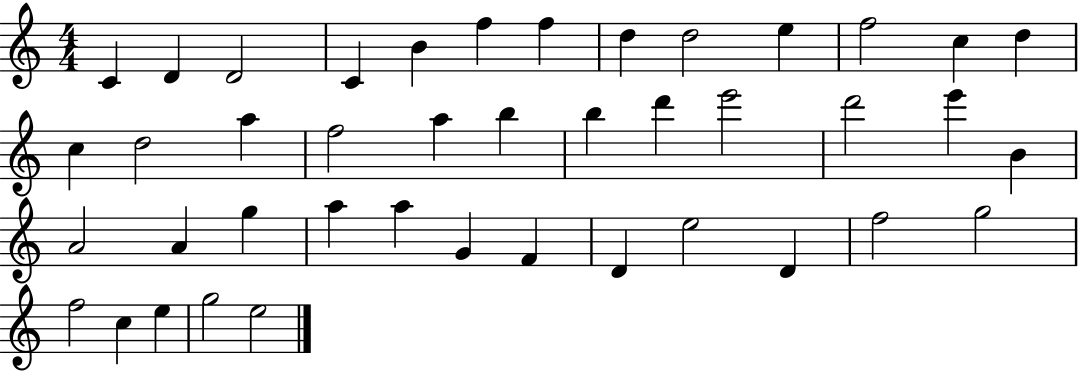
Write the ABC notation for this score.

X:1
T:
M:4/4
L:1/8
K:C
C2 D2 D4 | C2 B2 f2 f2 | d2 d4 e2 | f4 c2 d2 |
c2 d4 a2 | f4 a2 b2 | b2 d'2 e'4 | d'4 e'2 B2 |
A4 A2 g2 | a2 a2 G2 F2 | D2 e4 D2 | f4 g4 |
f4 c2 e2 | g4 e4 |]